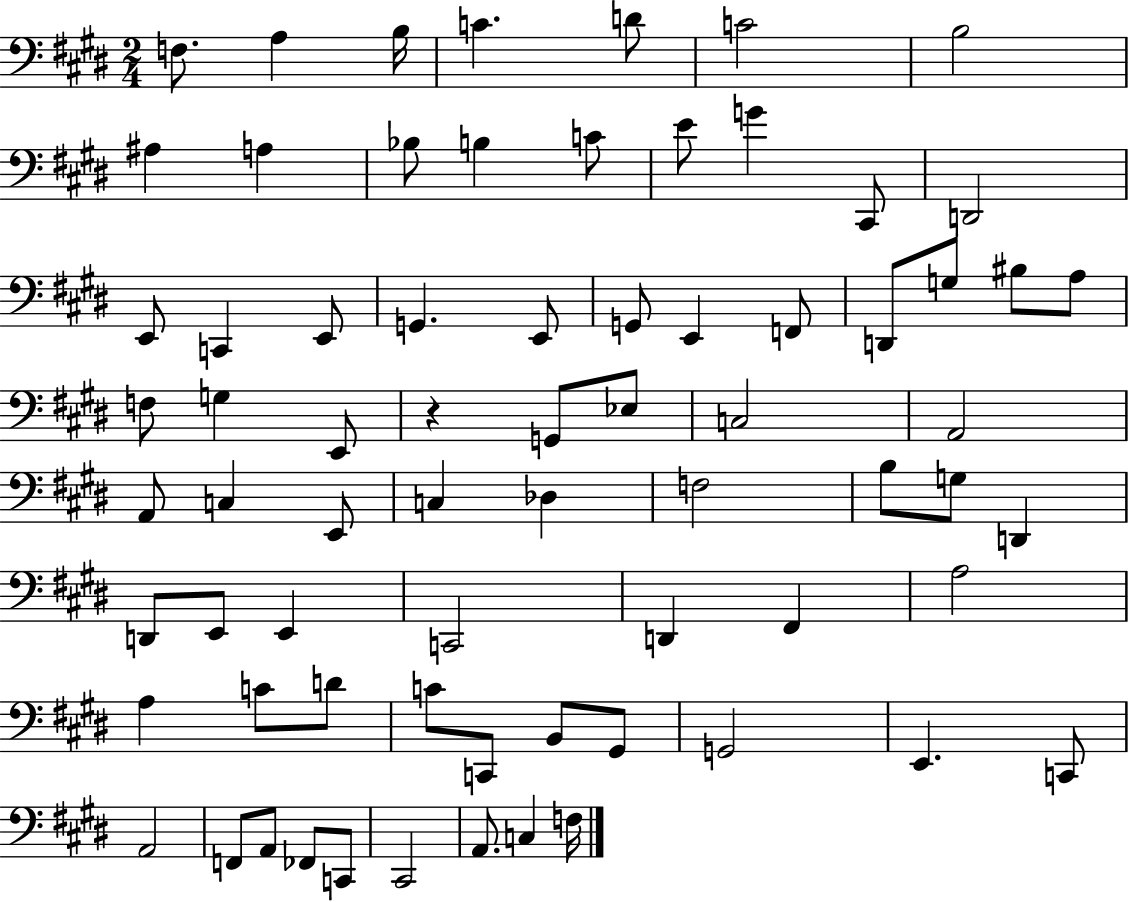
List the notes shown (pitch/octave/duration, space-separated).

F3/e. A3/q B3/s C4/q. D4/e C4/h B3/h A#3/q A3/q Bb3/e B3/q C4/e E4/e G4/q C#2/e D2/h E2/e C2/q E2/e G2/q. E2/e G2/e E2/q F2/e D2/e G3/e B#3/e A3/e F3/e G3/q E2/e R/q G2/e Eb3/e C3/h A2/h A2/e C3/q E2/e C3/q Db3/q F3/h B3/e G3/e D2/q D2/e E2/e E2/q C2/h D2/q F#2/q A3/h A3/q C4/e D4/e C4/e C2/e B2/e G#2/e G2/h E2/q. C2/e A2/h F2/e A2/e Fb2/e C2/e C#2/h A2/e. C3/q F3/s